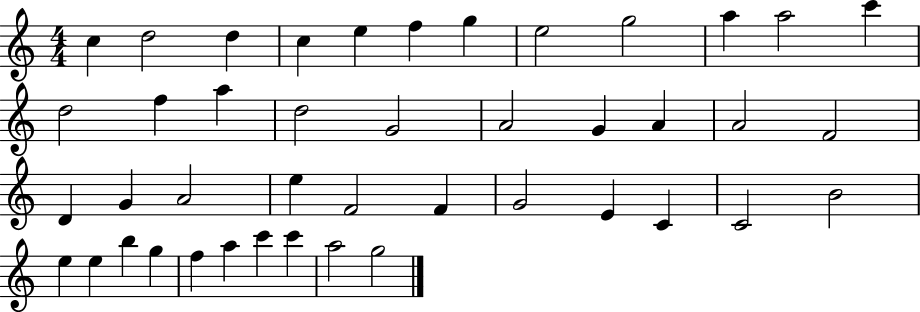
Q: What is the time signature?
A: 4/4